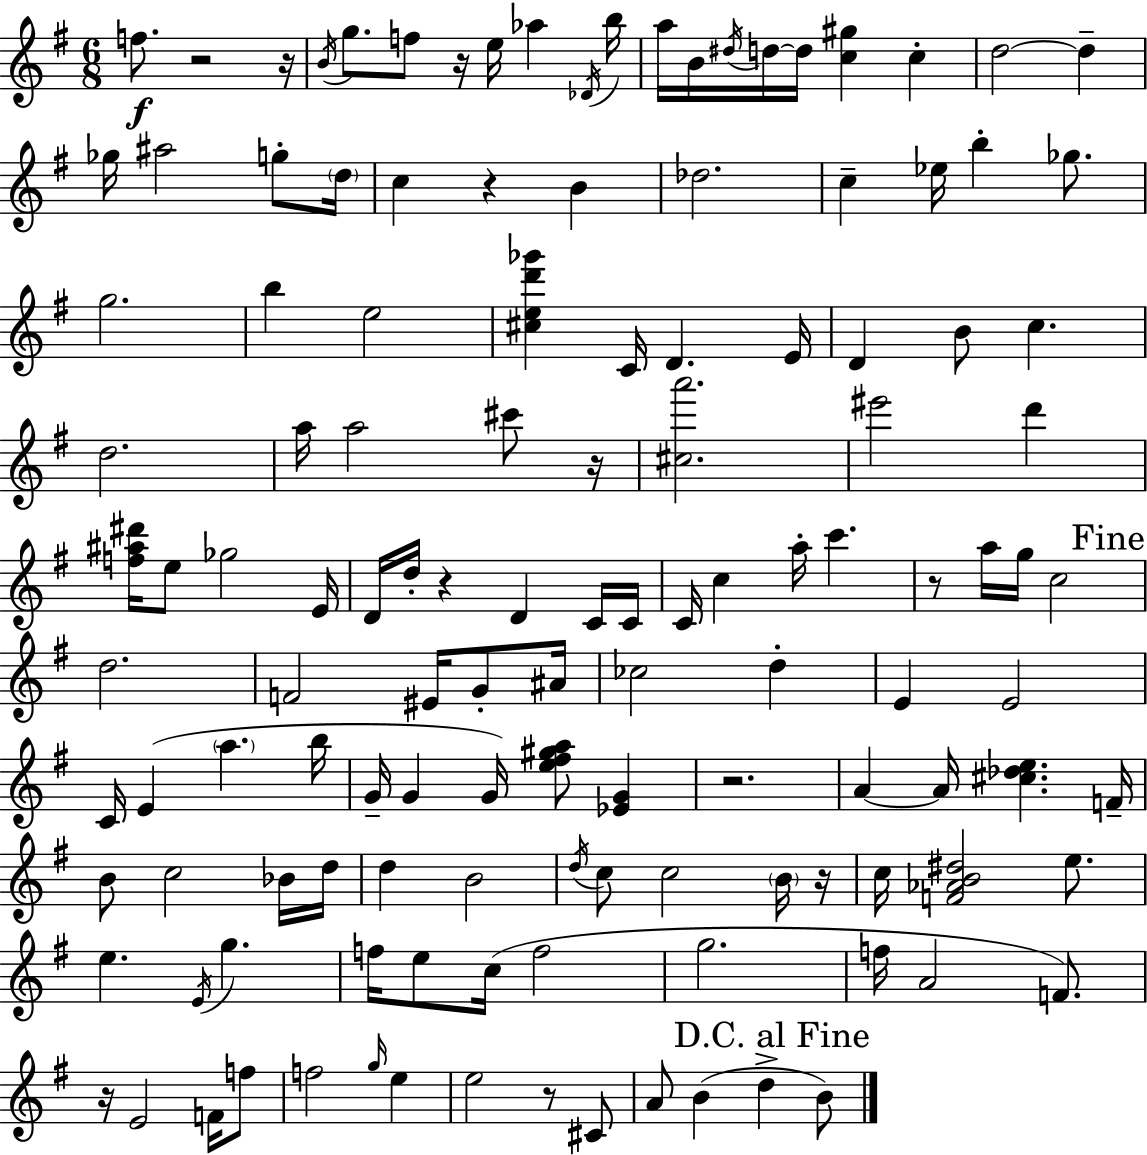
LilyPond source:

{
  \clef treble
  \numericTimeSignature
  \time 6/8
  \key g \major
  f''8.\f r2 r16 | \acciaccatura { b'16 } g''8. f''8 r16 e''16 aes''4 \acciaccatura { des'16 } b''16 | a''16 b'16 \acciaccatura { dis''16 } d''16~ d''16 <c'' gis''>4 c''4-. | d''2~ d''4-- | \break ges''16 ais''2 g''8-. \parenthesize d''16 | c''4 r4 b'4 | des''2. | c''4-- ees''16 b''4-. ges''8. | \break g''2. | b''4 e''2 | <cis'' e'' d''' ges'''>4 c'16 d'4. e'16 | d'4 b'8 c''4. | \break d''2. | a''16 a''2 cis'''8 r16 | <cis'' a'''>2. | eis'''2 d'''4 | \break <f'' ais'' dis'''>16 e''8 ges''2 e'16 | d'16 d''16-. r4 d'4 c'16 c'16 | c'16 c''4 a''16-. c'''4. | r8 a''16 g''16 c''2 | \break \once \override Score.RehearsalMark.break-visibility = #begin-of-line-invisible \once \override Score.RehearsalMark.self-alignment-X = #RIGHT \mark "Fine" d''2. | f'2 eis'16 g'8-. ais'16 | ces''2 d''4-. | e'4 e'2 | \break c'16 e'4( \parenthesize a''4. b''16 | g'16-- g'4 g'16) <e'' fis'' gis'' a''>8 <ees' g'>4 | r2. | a'4~ a'16 <cis'' des'' e''>4. f'16-- | \break b'8 c''2 bes'16 d''16 | d''4 b'2 | \acciaccatura { d''16 } c''8 c''2 \parenthesize b'16 r16 | c''16 <f' aes' b' dis''>2 e''8. | \break e''4. \acciaccatura { e'16 } g''4. | f''16 e''8 c''16( f''2 | g''2. | f''16 a'2 f'8.) | \break r16 e'2 f'16 f''8 | f''2 \grace { g''16 } e''4 | e''2 r8 cis'8 | a'8 b'4( d''4-> b'8) | \break \once \override Score.RehearsalMark.break-visibility = #begin-of-line-invisible \once \override Score.RehearsalMark.self-alignment-X = #RIGHT \mark "D.C. al Fine" \bar "|."
}